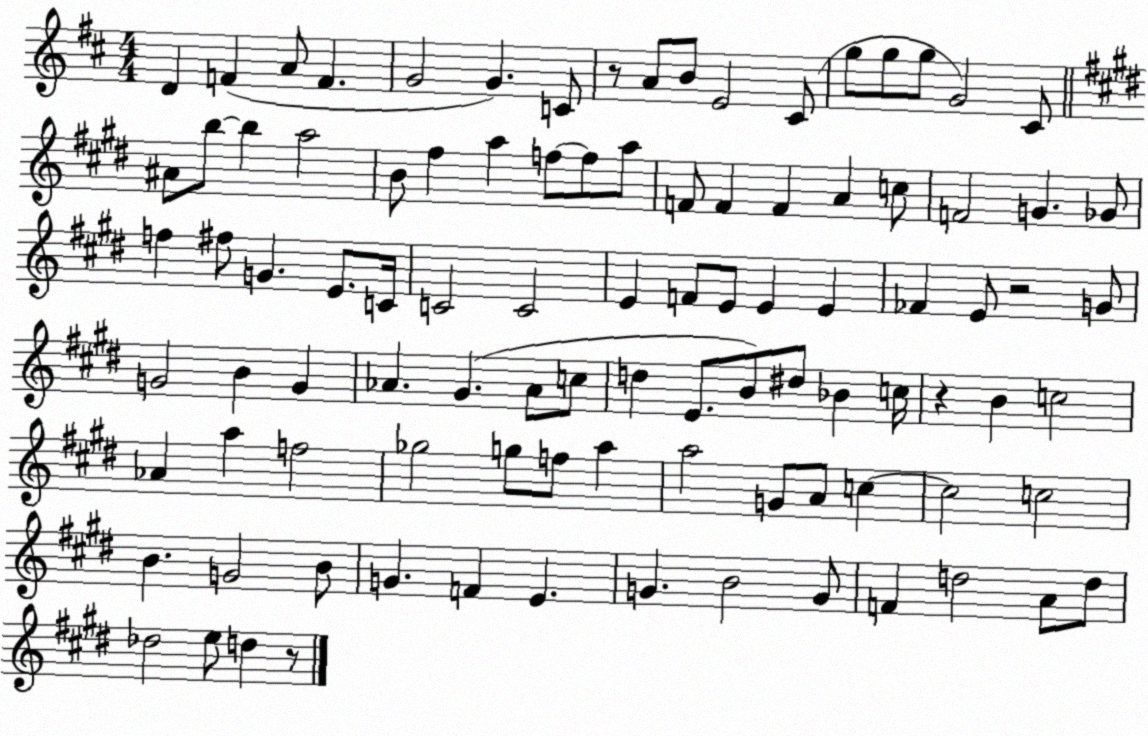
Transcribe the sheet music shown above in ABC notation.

X:1
T:
M:4/4
L:1/8
K:D
D2 (=F2 A =F3 | G4 G3) =C | z A B E4 (C | g g g G4) C ||
K:E
^A b- b2 =a4 | B f2 a2 =f- =f a | =F =F2 =F2 A2 =c | =F4 =G3 _G |
=f2 ^f =G3 E3/2 =C/2 | =C4 =C4 | E2 =F E E2 E2 | _F2 E z4 =G |
=G4 B2 =G2 | _A3 (G3 _A =c | =d2 E3/2 B) ^d _B2 =c/2 | z2 B2 =c4 |
_A2 =a2 =f4 | _g4 =g =f a2 | a4 =G A =c2- | =c4 =c4 |
B3 =G4 B | =G3 =F2 E3 | =G3 B4 =G | =F2 =d4 A =d |
_d4 e =d2 z |]